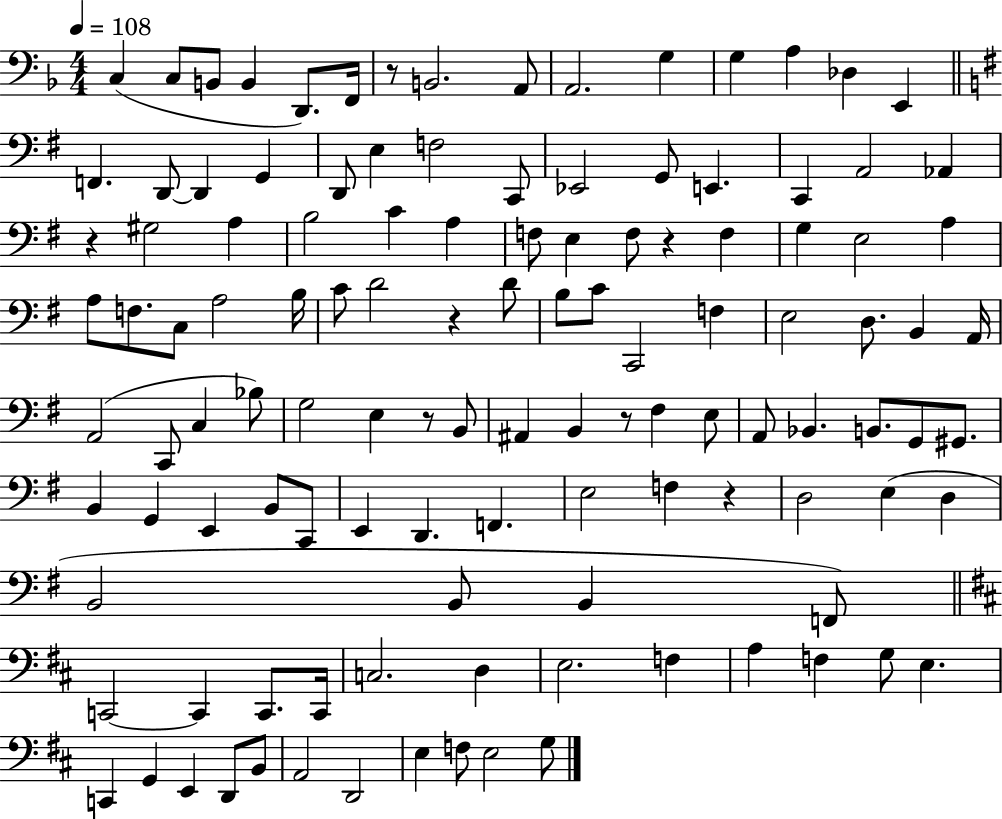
X:1
T:
M:4/4
L:1/8
Q:1/4=108
K:F clef=bass
(C,2 C, =B,, =B,,2 D,,3/2) F,,/2 | z =B,,6 A,, | A,,6 G,2 | G,2 A,2 _D,2 E,,2 ||
K:G clef=bass
=F,,3 D,,- D,,2 G,,2 | D,, E,2 =F,4 C,, | _E,,4 G,, =E,,3 | C,,2 A,,4 _A,,2 |
z2 ^G,4 A,2 | B,4 C2 A,2 | =F, E,2 =F, z2 =F,2 | G,2 E,4 A,2 |
A, =F,3/2 C, A,4 B,/2 | C D4 z2 D | B, C C,,4 =F,2 | E,4 D,3/2 B,,2 A,,/2 |
(A,,4 C,, C,2 _B,) | G,4 E,2 z B,, | ^A,,2 B,,2 z F,2 E, | A,, _B,,3 =B,,3/2 G,, ^G,,3/2 |
B,,2 G,,2 E,,2 B,, C,, | E,,2 D,,3 =F,,3 | E,4 =F,2 z2 | D,4 (E,2 D,2 |
B,,4 B,, B,,2 =F,,) ||
K:D clef=bass
=C,,4- =C,,2 =C,,3/2 =C,,/2 | =C,6 D,2 | E,6 =F,2 | A,2 =F,2 G, E,3 |
=C,,2 G,,2 E,,2 D,, B,, | A,,4 D,,4 | E,2 =F, E,4 G, |]